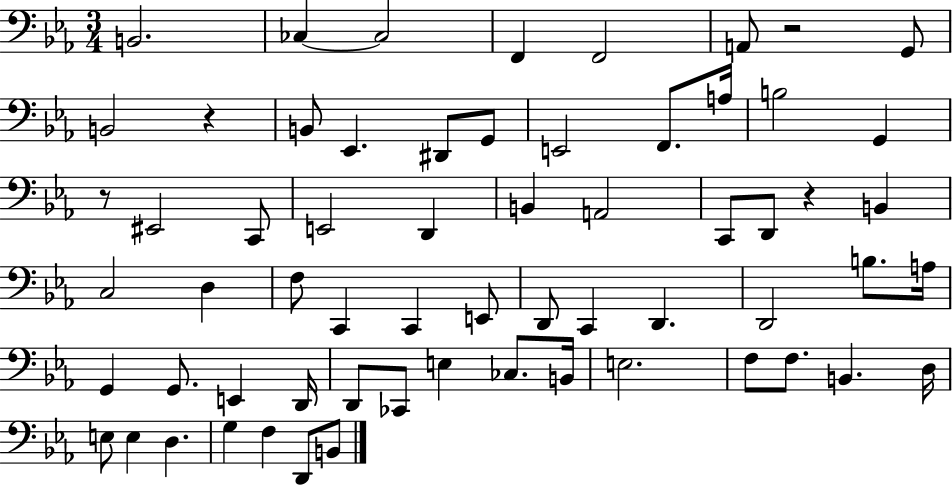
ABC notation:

X:1
T:
M:3/4
L:1/8
K:Eb clef=bass
=B,,6 | _C,2- _C,4 | F,,2 F,,4 | =A,, z4 G,, |
=B,,4 z2 | =B,, E,,3 ^D,, G,, | =E,,4 F,,3/2 =A,/2 | =B,4 G,,2 |
z ^E,,4 C,, | =E,,4 D,,2 | =B,,2 =A,,4 | C,, D,, z2 =B,,2 |
C,4 D,2 | F, C,,2 C,,2 =E,, | D,, C,,2 D,,3 | D,,4 =B,3/2 =A,/2 |
G,,2 G,,3/2 =E,,2 D,,/2 | D,, _C,, =E,2 _C,3/2 =B,,/2 | =E,6 | F, F,3/2 =B,,3 D,/2 |
=E, =E,2 D,3 | G,2 F,2 D,, =B,, |]